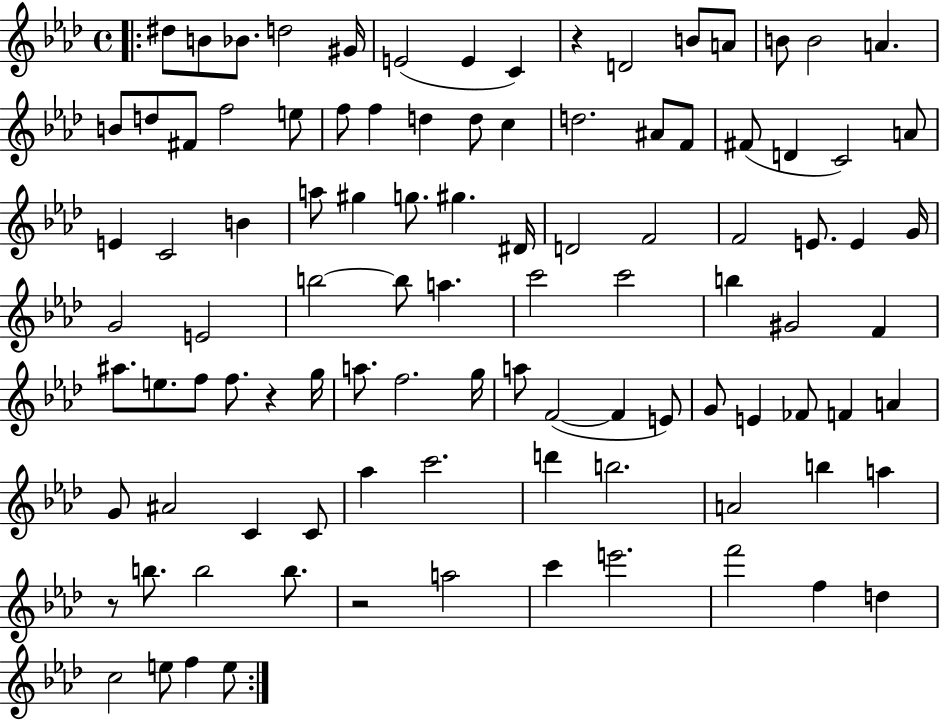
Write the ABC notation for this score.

X:1
T:
M:C
L:1/8
K:Ab
|: ^d =B _B3/2 =d4 ^G/2 | (=E4 =E2 C2) | z2 =D4 =B =A | =B =B4 =A3 |
=B =d ^F =f4 =e | f f2 =d2 =d c2 | =d6 ^A F | (^F =D2 C4) =A |
=E2 C4 =B2 | =a ^g2 =g3/2 ^g3 ^D/2 | =D4 F4 | F4 =E3/2 =E2 G/2 |
G4 =E4 | =b4- =b =a3 | c'4 c'4 | =b2 ^G4 F2 |
^a3/2 =e3/2 f f3/2 z2 g/2 | =a3/2 f6 g/2 | =a (F4- F2 =E) | G =E2 _F =F2 =A2 |
G ^A4 C2 C | a2 c'6 | =d'2 =b6 | =A4 =b2 =a2 |
z =b3/2 =b4 =b3/2 | z4 =a4 | c'2 =e'6 | f'4 f2 =d2 |
c4 =e f2 =e :|